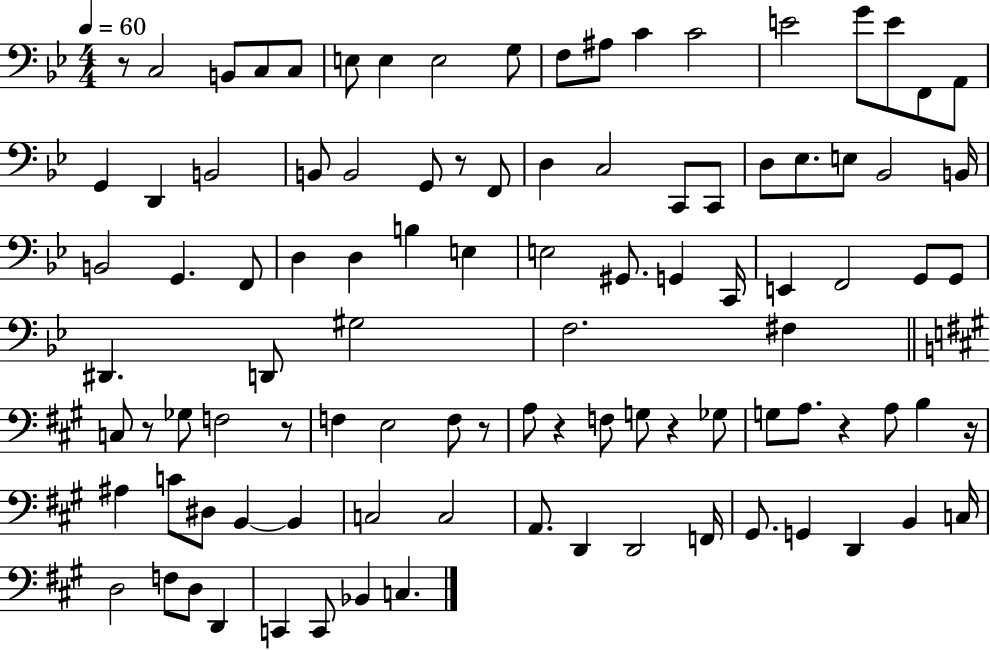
{
  \clef bass
  \numericTimeSignature
  \time 4/4
  \key bes \major
  \tempo 4 = 60
  r8 c2 b,8 c8 c8 | e8 e4 e2 g8 | f8 ais8 c'4 c'2 | e'2 g'8 e'8 f,8 a,8 | \break g,4 d,4 b,2 | b,8 b,2 g,8 r8 f,8 | d4 c2 c,8 c,8 | d8 ees8. e8 bes,2 b,16 | \break b,2 g,4. f,8 | d4 d4 b4 e4 | e2 gis,8. g,4 c,16 | e,4 f,2 g,8 g,8 | \break dis,4. d,8 gis2 | f2. fis4 | \bar "||" \break \key a \major c8 r8 ges8 f2 r8 | f4 e2 f8 r8 | a8 r4 f8 g8 r4 ges8 | g8 a8. r4 a8 b4 r16 | \break ais4 c'8 dis8 b,4~ b,4 | c2 c2 | a,8. d,4 d,2 f,16 | gis,8. g,4 d,4 b,4 c16 | \break d2 f8 d8 d,4 | c,4 c,8 bes,4 c4. | \bar "|."
}